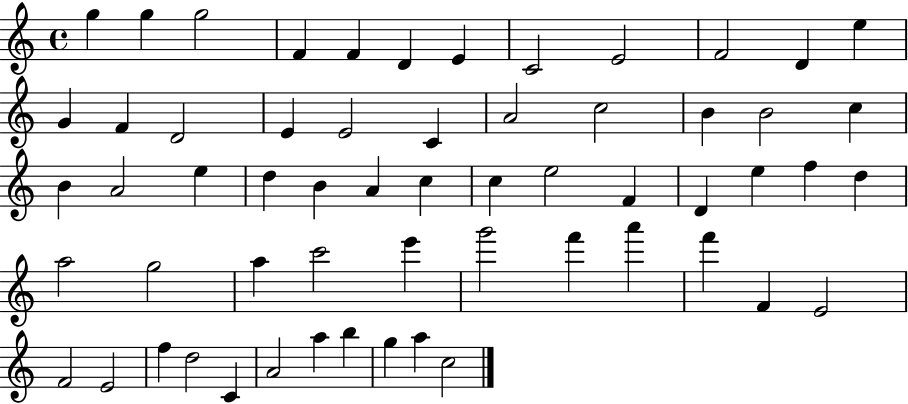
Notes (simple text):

G5/q G5/q G5/h F4/q F4/q D4/q E4/q C4/h E4/h F4/h D4/q E5/q G4/q F4/q D4/h E4/q E4/h C4/q A4/h C5/h B4/q B4/h C5/q B4/q A4/h E5/q D5/q B4/q A4/q C5/q C5/q E5/h F4/q D4/q E5/q F5/q D5/q A5/h G5/h A5/q C6/h E6/q G6/h F6/q A6/q F6/q F4/q E4/h F4/h E4/h F5/q D5/h C4/q A4/h A5/q B5/q G5/q A5/q C5/h